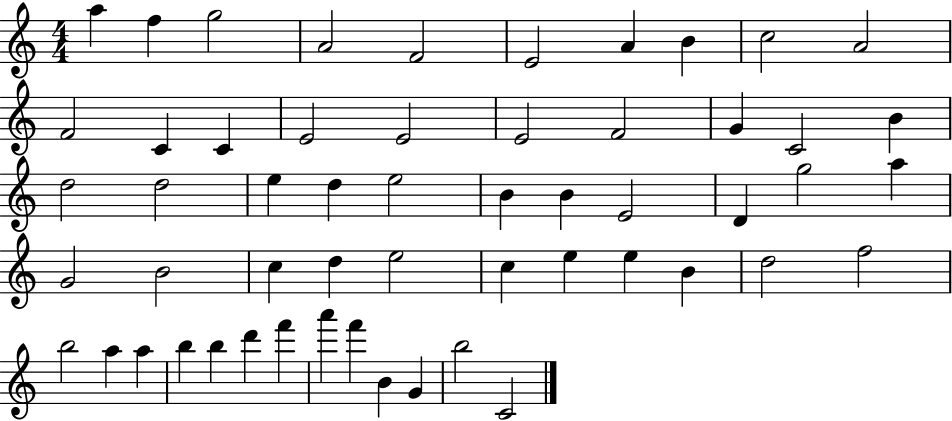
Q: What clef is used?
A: treble